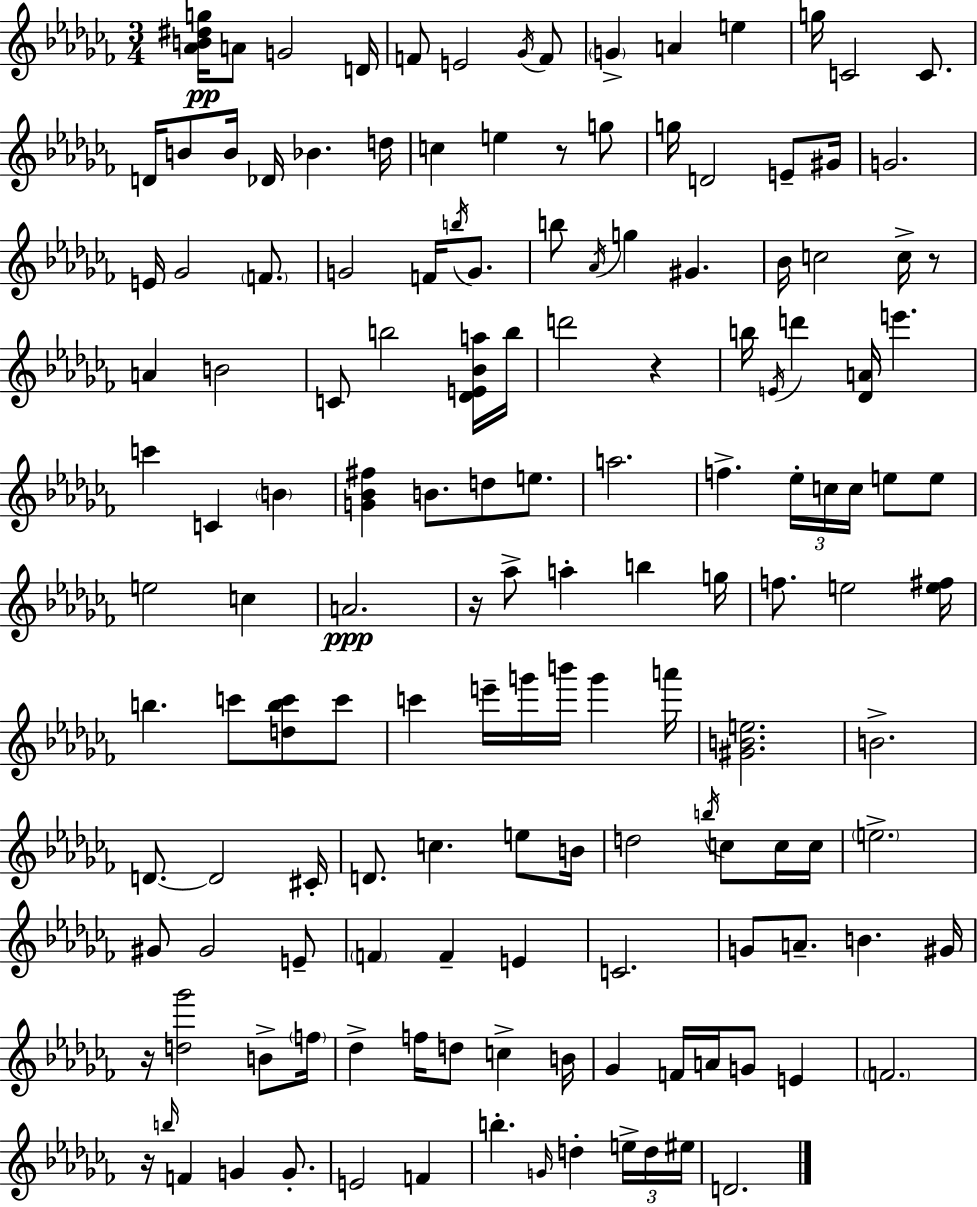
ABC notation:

X:1
T:
M:3/4
L:1/8
K:Abm
!pp![A=B^d=g]/2 =A =G4 =D/2 | =F =E4 {/G/2} =F | !accent!=G2 =A2 =e2 | =g/2 =C4 =C3/2 |
=D/2 =B =B/2 _D/2 _B3 =d/2 | =c2 =e2 z =g | =g/2 =D4 !tenuto!=E ^G/2 | =G6 |
=E/2 G4 =F3/2 | =G4 =F/2 {/=b/2} =G3/2 | =b {/A/2} =g2 ^G3 | B/2 =c4 !accent!=c/2 z |
=A2 =B4 | =C =b4 [D=E_B=a]/2 =b/2 | =d'4 z2 | =b/2 {/=E/2} =d'2 [_D=A]/2 =e'3 |
=c'2 =C2 =B2 | [=GB^f]2 =B3/2 =d =e3/2 | =a6 | !accent!=f3 (3.e/2 =c/2 =c/2 =e =e |
=e4 =c2 | !ppp!=A6 | z/2 !accent!a .=a2 =b2 =g/2 | =f3/2 =e4 [=e^f]/2 |
=b3 =c' [=d=b=c'] =c' | =c'2 !tenuto!=e'/2 =g'/2 =b'/2 =g'2 =a'/2 | [^G=B=e]6 | !accent!=B6 |
=D3/2- =D4 .^C/2 | =D3/2 =c3 =e =B/2 | =d4 {/=b/2} =c =c/2 =c/2 | !accent!=e6 |
^G ^G4 !tenuto!=E | =F2 !tenuto!=F2 =E2 | =C6 | =G !tenuto!=A3/2 =B3 ^G/2 |
z/2 [=dg']4 !accent!=B =f/2 | !accent!d2 =f/2 =d !accent!=c2 =B/2 | G2 =F/2 =A/2 =G =E2 | =F6 |
z/2 {=b/2} =F2 =G2 .=G3/2 | =E4 =F2 | .=b3 {=G/2} .=d2 (3!accent!=e/2 =d/2 ^e/2 | =D6 |]